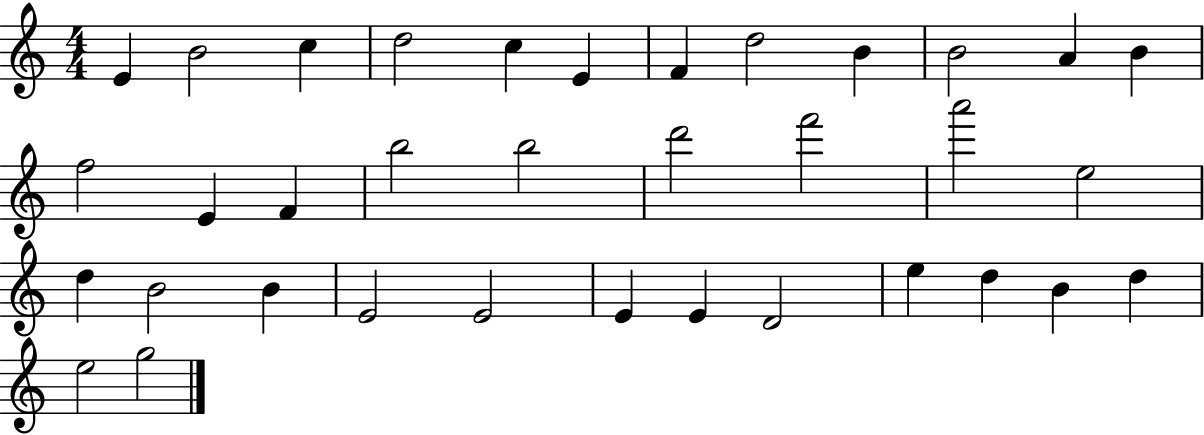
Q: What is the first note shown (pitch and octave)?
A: E4